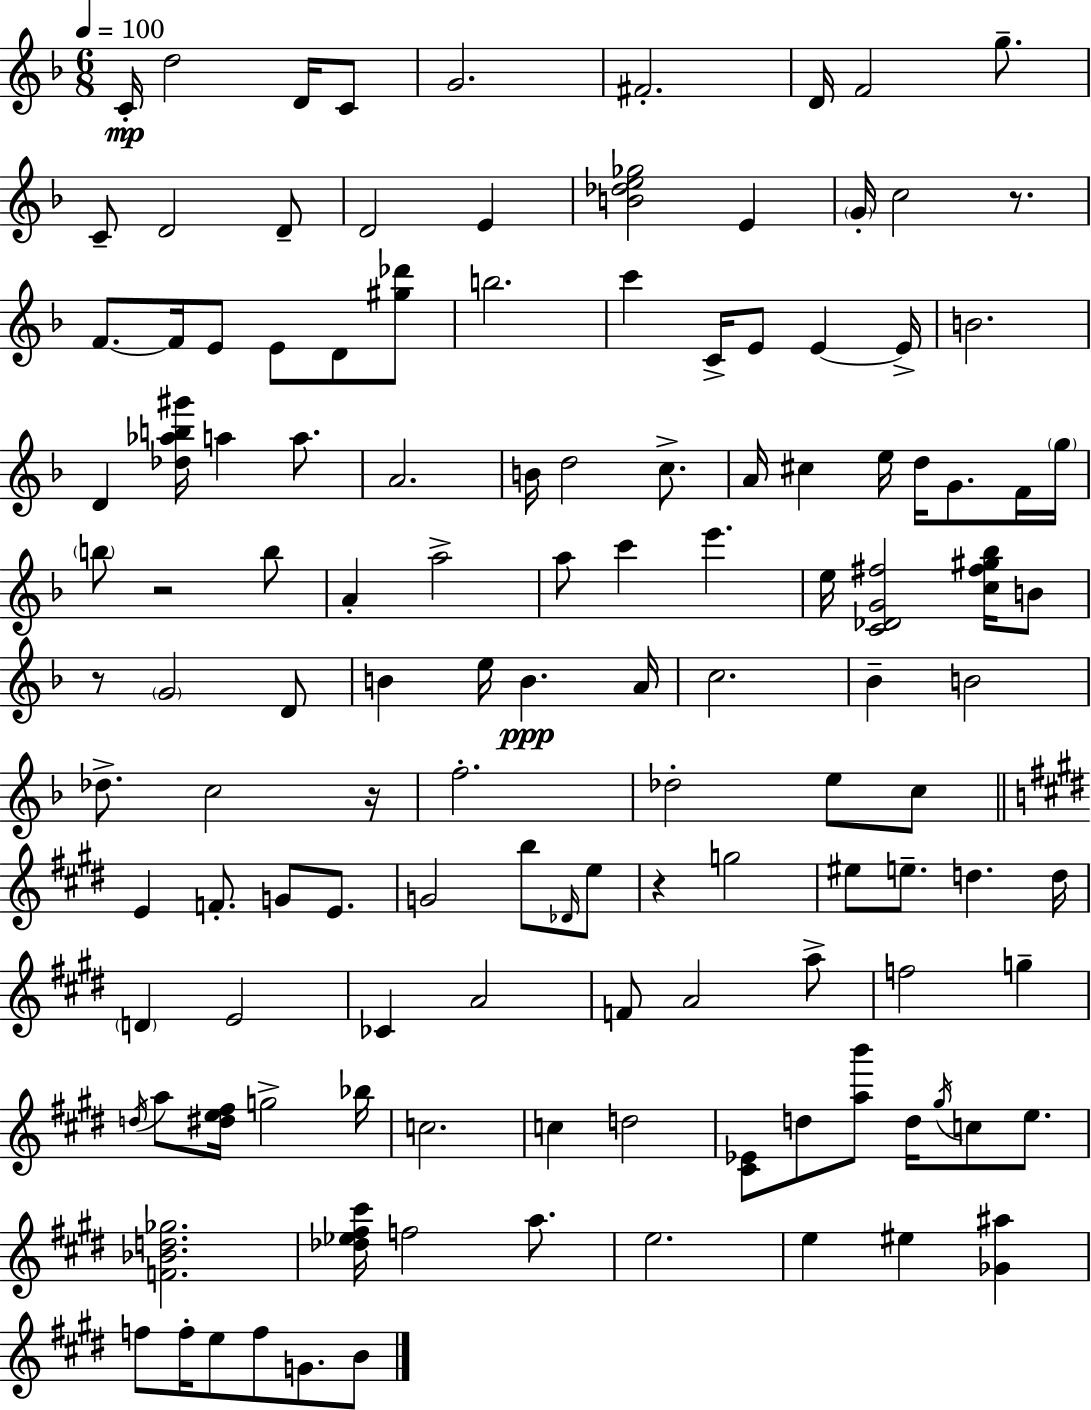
{
  \clef treble
  \numericTimeSignature
  \time 6/8
  \key d \minor
  \tempo 4 = 100
  c'16-.\mp d''2 d'16 c'8 | g'2. | fis'2.-. | d'16 f'2 g''8.-- | \break c'8-- d'2 d'8-- | d'2 e'4 | <b' des'' e'' ges''>2 e'4 | \parenthesize g'16-. c''2 r8. | \break f'8.~ f'16 e'8 e'8 d'8 <gis'' des'''>8 | b''2. | c'''4 c'16-> e'8 e'4~ e'16-> | b'2. | \break d'4 <des'' aes'' b'' gis'''>16 a''4 a''8. | a'2. | b'16 d''2 c''8.-> | a'16 cis''4 e''16 d''16 g'8. f'16 \parenthesize g''16 | \break \parenthesize b''8 r2 b''8 | a'4-. a''2-> | a''8 c'''4 e'''4. | e''16 <c' des' g' fis''>2 <c'' fis'' gis'' bes''>16 b'8 | \break r8 \parenthesize g'2 d'8 | b'4 e''16 b'4.\ppp a'16 | c''2. | bes'4-- b'2 | \break des''8.-> c''2 r16 | f''2.-. | des''2-. e''8 c''8 | \bar "||" \break \key e \major e'4 f'8.-. g'8 e'8. | g'2 b''8 \grace { des'16 } e''8 | r4 g''2 | eis''8 e''8.-- d''4. d''16 | \break \parenthesize d'4 e'2 | ces'4 a'2 | f'8 a'2 a''8-> | f''2 g''4-- | \break \acciaccatura { d''16 } a''8 <dis'' e'' fis''>16 g''2-> bes''16 | c''2. | c''4 d''2 | <cis' ees'>8 d''8 <a'' b'''>8 d''16 \acciaccatura { gis''16 } c''8 e''8. | \break <f' bes' d'' ges''>2. | <des'' ees'' fis'' cis'''>16 f''2 a''8. | e''2. | e''4 eis''4 <ges' ais''>4 | \break f''8 f''16-. e''8 f''8 g'8. b'8 | \bar "|."
}